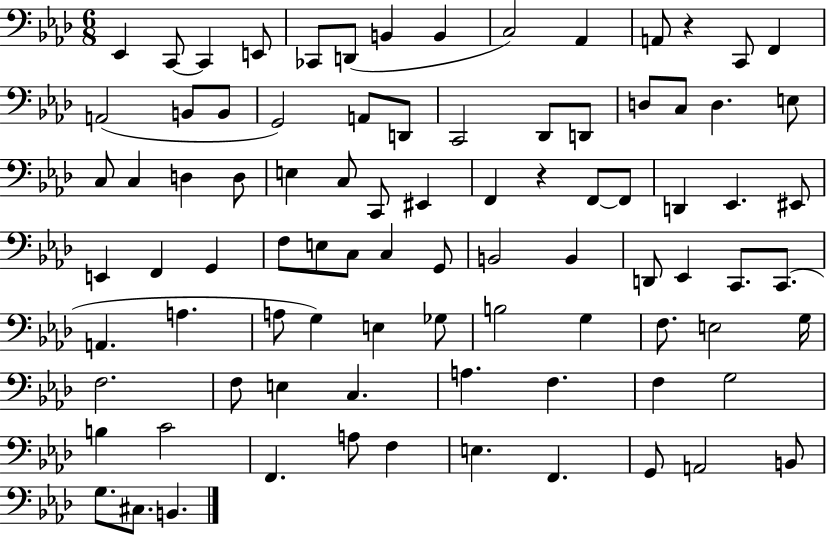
Eb2/q C2/e C2/q E2/e Cb2/e D2/e B2/q B2/q C3/h Ab2/q A2/e R/q C2/e F2/q A2/h B2/e B2/e G2/h A2/e D2/e C2/h Db2/e D2/e D3/e C3/e D3/q. E3/e C3/e C3/q D3/q D3/e E3/q C3/e C2/e E#2/q F2/q R/q F2/e F2/e D2/q Eb2/q. E#2/e E2/q F2/q G2/q F3/e E3/e C3/e C3/q G2/e B2/h B2/q D2/e Eb2/q C2/e. C2/e. A2/q. A3/q. A3/e G3/q E3/q Gb3/e B3/h G3/q F3/e. E3/h G3/s F3/h. F3/e E3/q C3/q. A3/q. F3/q. F3/q G3/h B3/q C4/h F2/q. A3/e F3/q E3/q. F2/q. G2/e A2/h B2/e G3/e. C#3/e. B2/q.